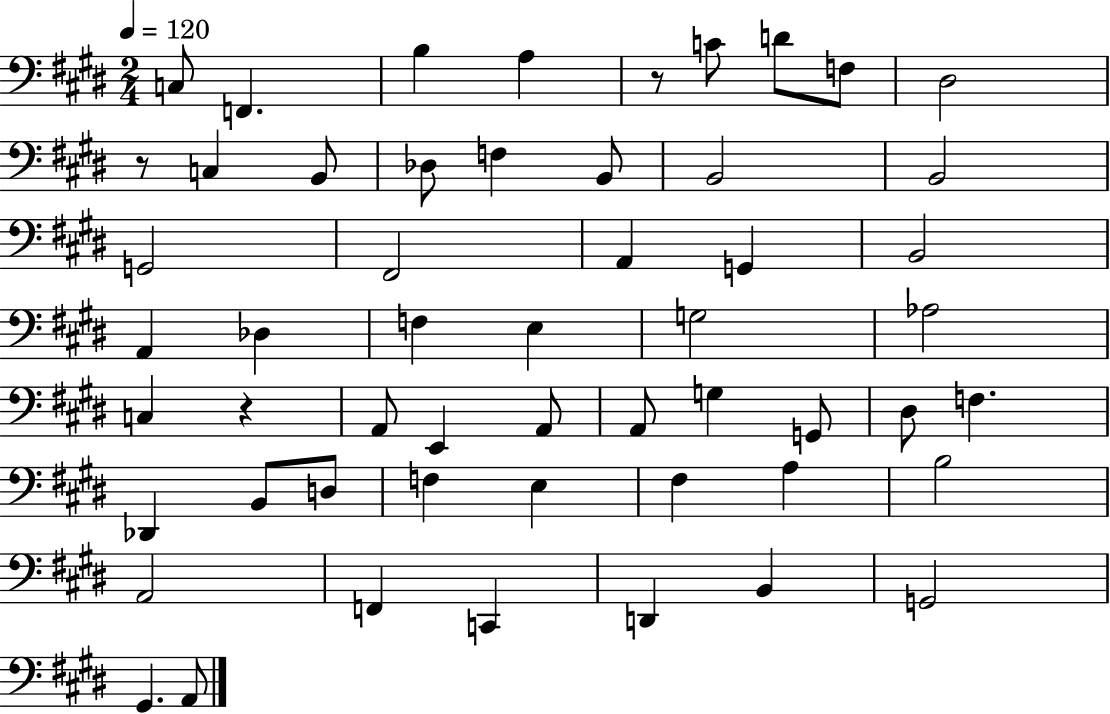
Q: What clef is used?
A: bass